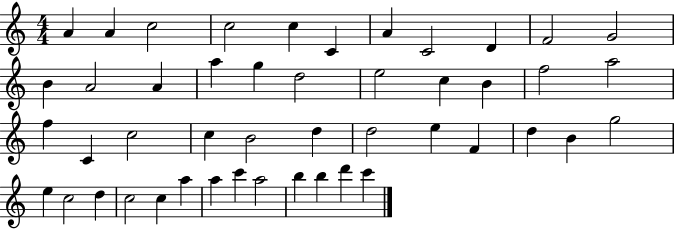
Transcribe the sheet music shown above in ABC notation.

X:1
T:
M:4/4
L:1/8
K:C
A2 A2 c4 | c4 c2 C2 | A2 C4 D2 | F4 G4 |
B2 A4 A2 | a2 g2 d4 | e4 c2 B2 | f4 a4 |
f2 C2 c4 | c2 B4 d2 | d4 e2 F2 | d2 B2 g4 |
e2 c4 d2 | c4 c2 a2 | a2 c'2 a4 | b2 b2 d'2 c'2 |]